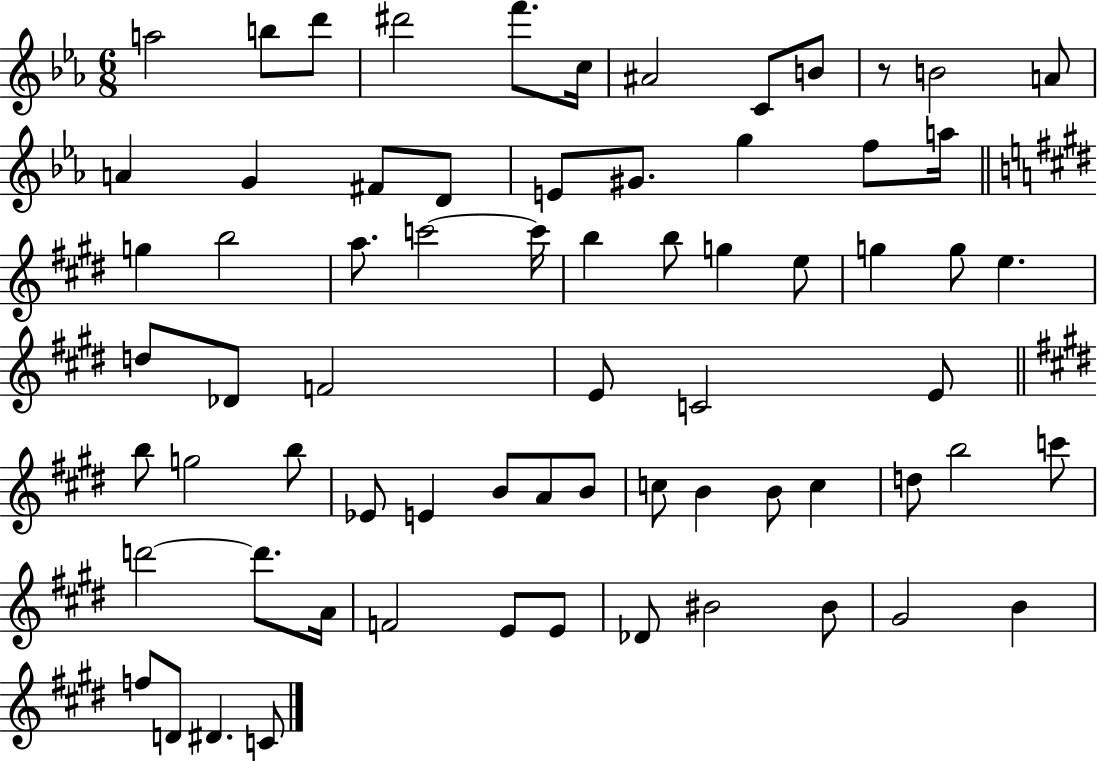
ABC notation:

X:1
T:
M:6/8
L:1/8
K:Eb
=a4 =b d' | ^d'4 f'3/2 c/2 | ^A4 C =B | z =B4 =A |
=A2 G2 ^F D | =E ^G3/2 =g2 f =a/2 ||
K:E
=g2 b4 | a3/2 =c'4- =c'/2 | b2 b =g2 e | =g2 =g e3 |
=d _D =F4 | E =C4 E ||
K:E
b =g4 b | _E =E2 B A B | =c B2 B =c2 | =d b4 =c' |
=d'4- =d'3/2 A/2 | =F4 E E | _D ^B4 ^B | G4 B2 |
=f =D ^D3 =C |]